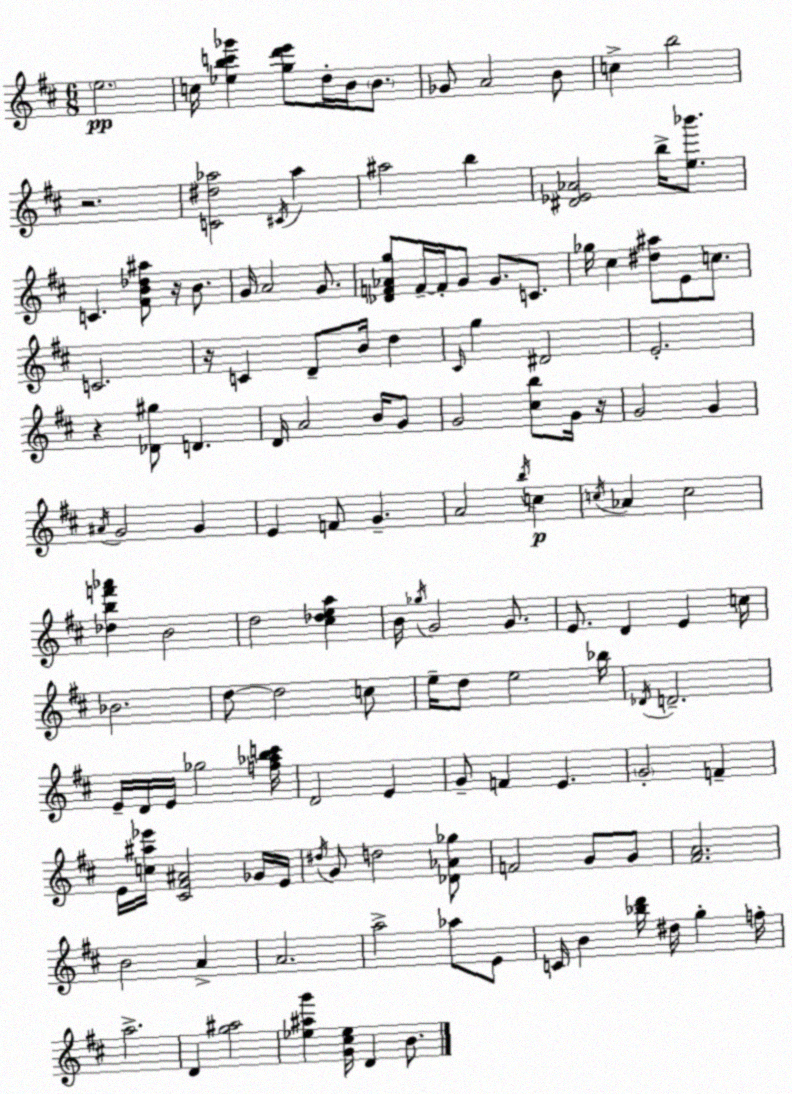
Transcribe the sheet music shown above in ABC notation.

X:1
T:
M:6/8
L:1/8
K:D
!pp!e6 | =c/2 [_eb=c'_g']2 [=gd'=e'] .d/2 B/2 B3/2 | _G A4 B | !accent!=c2 b4 |
z6 | [=C^d_a]4 {/^C/2} _a2 | ^a4 b2 | [^D_E_A]4 !accent!b/2 [=e_b']3/2 |
=C3 [FB_d^a] z/2 B3/2 | G/2 A4 G3/2 | [_D=F_Ag] !tenuto!=F/2- .=F/2 G G3/2 =C3/2 | _g/2 c2 [^d^a] E =c3/2 |
=C6 | z/2 =C2 !tenuto!D B/2 d2 | {C/2} g2 ^D4 | .E6 |
z2 [_D^g] =D3 | D/2 A4 B/2 G | G4 [cb] G/2 z/2 | G4 G2 |
{/^A/2} G4 G2 | E2 =F !tenuto!G3 | A4 {/b/2} !p!=c2 | {/=c/2} _A2 =c4 |
[_db=f'_a']2 B4 | d4 [c_dea]2 | B/2 {/_g/2} =G4 =G3/2 | E3/2 D2 E2 =c/2 |
_B6 | d- d4 =c | !tenuto!e/2 d e4 _b/2 | {/_D/2} !tenuto!=D6 |
!tenuto!E/2 D/2 E/2 _g4 [=f_ab=c']/2 | D4 E2 | !tenuto!G =F2 E3 | .G4 !tenuto!=F2 |
E/2 [=c^a_e']/2 [^CF^A]4 _G/2 =E/2 | {/^d/2} G =d4 [_D_A_g] | =F4 G G | [FA]6 |
B4 !accent!A2 | A6 | !accent!a4 _a E | =C/2 B2 [_bd']/2 ^d/2 .g2 .=f/2 |
!accent!a6 | D2 [g^a]4 | [_e^ag']2 [Gc_e]/2 D2 B3/2 |]